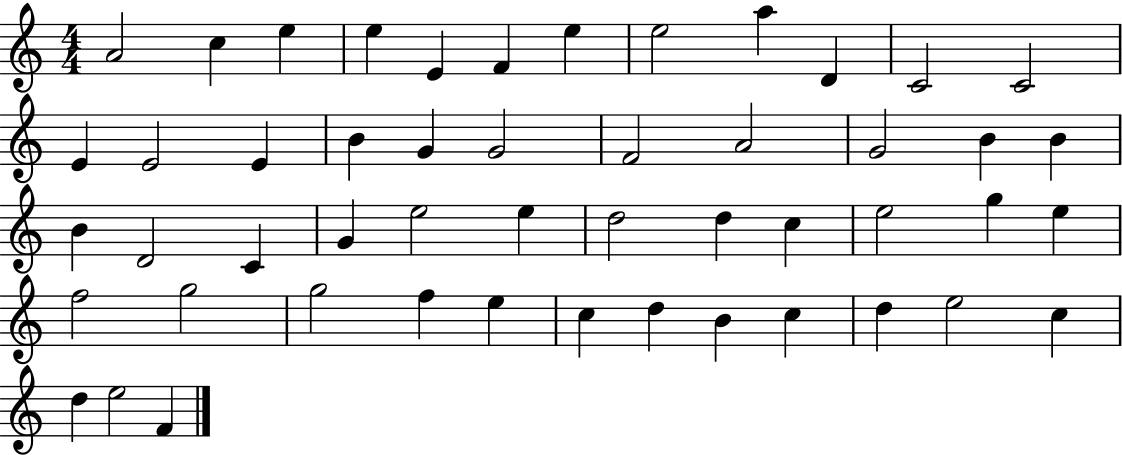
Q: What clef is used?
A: treble